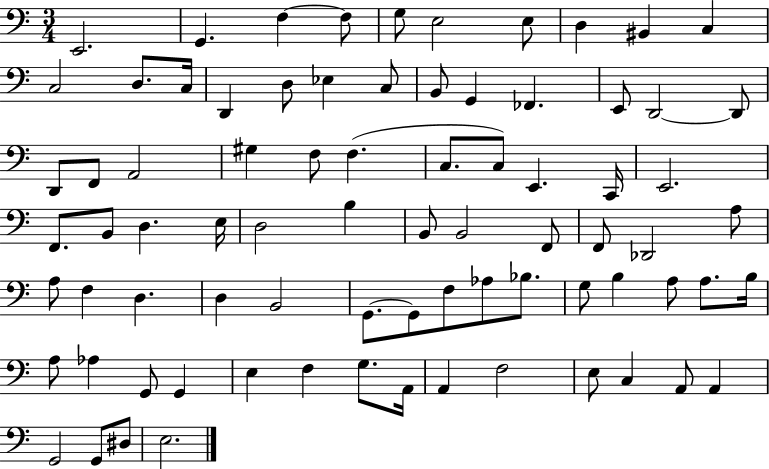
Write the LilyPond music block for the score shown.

{
  \clef bass
  \numericTimeSignature
  \time 3/4
  \key c \major
  e,2. | g,4. f4~ f8 | g8 e2 e8 | d4 bis,4 c4 | \break c2 d8. c16 | d,4 d8 ees4 c8 | b,8 g,4 fes,4. | e,8 d,2~ d,8 | \break d,8 f,8 a,2 | gis4 f8 f4.( | c8. c8) e,4. c,16 | e,2. | \break f,8. b,8 d4. e16 | d2 b4 | b,8 b,2 f,8 | f,8 des,2 a8 | \break a8 f4 d4. | d4 b,2 | g,8.~ g,8 f8 aes8 bes8. | g8 b4 a8 a8. b16 | \break a8 aes4 g,8 g,4 | e4 f4 g8. a,16 | a,4 f2 | e8 c4 a,8 a,4 | \break g,2 g,8 dis8 | e2. | \bar "|."
}